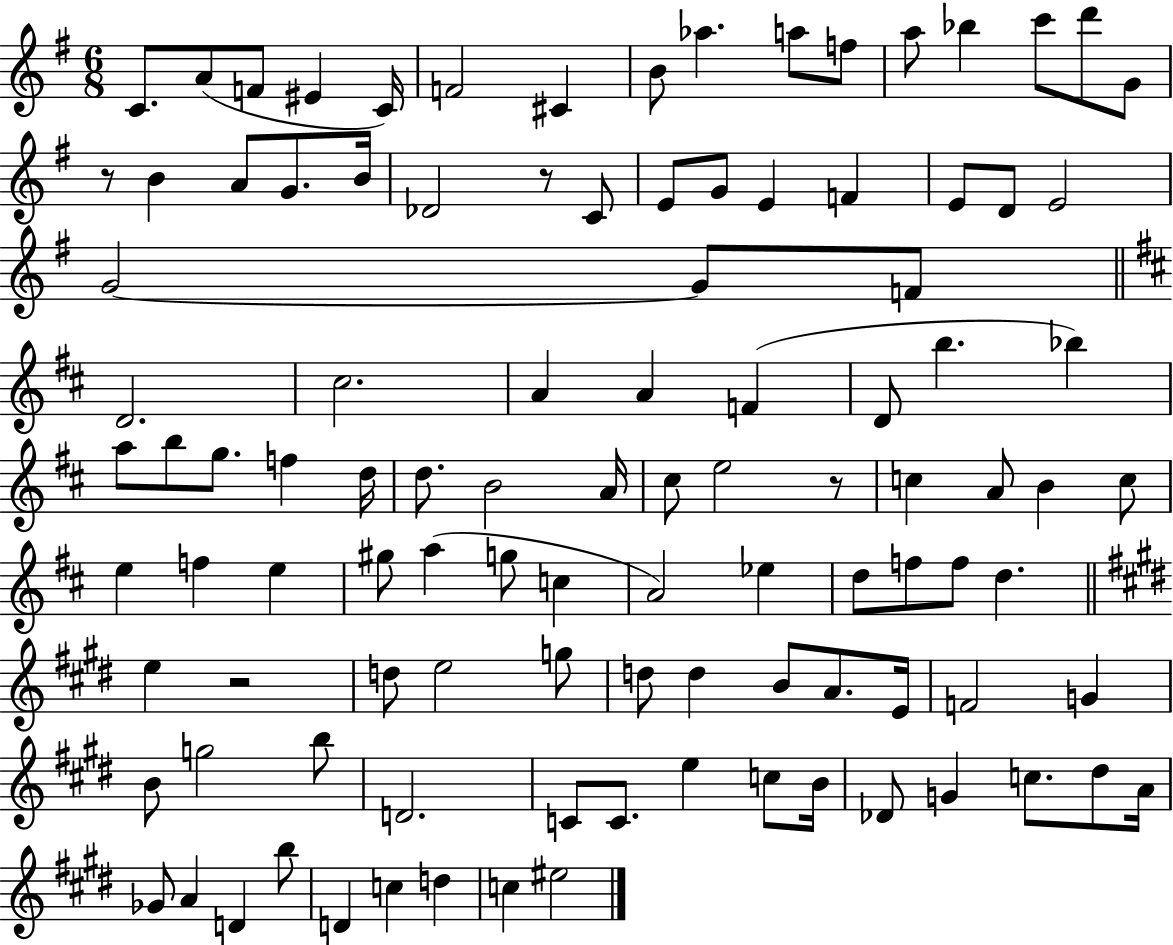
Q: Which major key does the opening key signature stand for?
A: G major